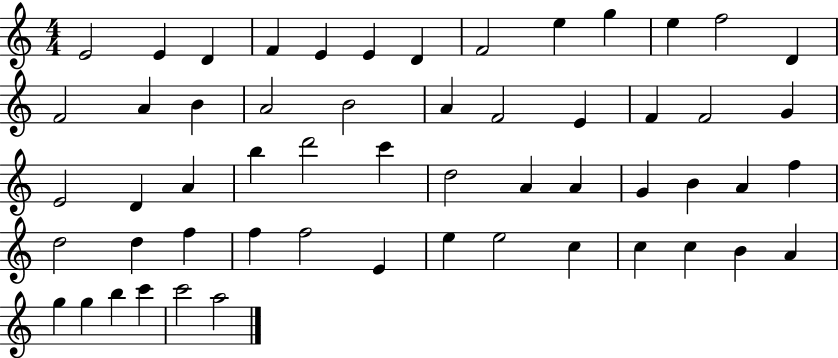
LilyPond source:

{
  \clef treble
  \numericTimeSignature
  \time 4/4
  \key c \major
  e'2 e'4 d'4 | f'4 e'4 e'4 d'4 | f'2 e''4 g''4 | e''4 f''2 d'4 | \break f'2 a'4 b'4 | a'2 b'2 | a'4 f'2 e'4 | f'4 f'2 g'4 | \break e'2 d'4 a'4 | b''4 d'''2 c'''4 | d''2 a'4 a'4 | g'4 b'4 a'4 f''4 | \break d''2 d''4 f''4 | f''4 f''2 e'4 | e''4 e''2 c''4 | c''4 c''4 b'4 a'4 | \break g''4 g''4 b''4 c'''4 | c'''2 a''2 | \bar "|."
}